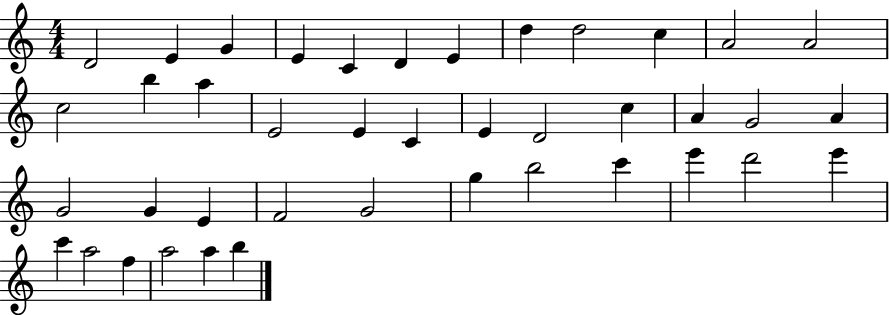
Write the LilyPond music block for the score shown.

{
  \clef treble
  \numericTimeSignature
  \time 4/4
  \key c \major
  d'2 e'4 g'4 | e'4 c'4 d'4 e'4 | d''4 d''2 c''4 | a'2 a'2 | \break c''2 b''4 a''4 | e'2 e'4 c'4 | e'4 d'2 c''4 | a'4 g'2 a'4 | \break g'2 g'4 e'4 | f'2 g'2 | g''4 b''2 c'''4 | e'''4 d'''2 e'''4 | \break c'''4 a''2 f''4 | a''2 a''4 b''4 | \bar "|."
}